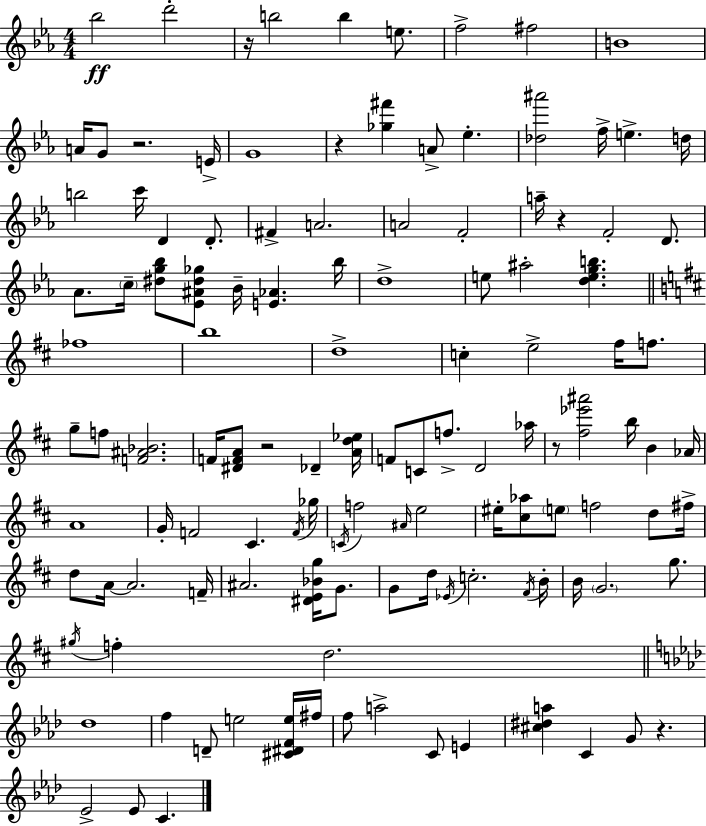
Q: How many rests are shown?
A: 7